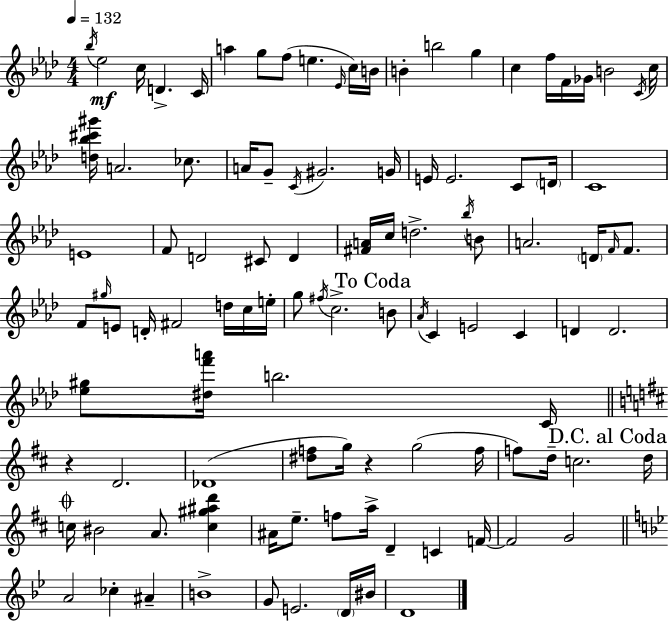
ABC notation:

X:1
T:
M:4/4
L:1/8
Q:1/4=132
K:Fm
{/b/2} !mf!e4 c/2 !accent!=D3 C/2 | =a2 g (f =e3 {_E/2} c/2) =B/2 | .=B2 =b4 g2 | c2 f/2 F/2 _G/2 =B4 {/C/2} c/2 |
[=db^c'^g']/2 =A6 _c3/2 | =A/2 !tenuto!G {/C/2} ^G6 =G/2 | =E/2 =E6 C =D/2 | C8 |
=E8 | F =D4 ^C =D2 | [^F=A]/2 c/2 !accent!=d6 {/b/2} =B | =A6 =D/2 {F/2} F3/2 |
F {^g/2} =E .=D/2 ^F4 =d/2 c/2 .=e/2 | g {/^f/2} !accent!c6 =B "^To Coda"| {/A/2} C2 =E4 C2 | =D2 =D6 |
[e^g] [^df'=a']/2 =b6 C/2 ||
K:D
z2 D6 | (_D8 | [^d=f] g/2) z2 (g4 =f/2 | =f) !tenuto!d/2 =c6 d/2 "^D.C. al Coda"|
!coda!=c/2 ^B4 A3/2 [=c^g^ad']2 | ^A/2 !tenuto!e3/2 =f !accent!=a/2 !tenuto!D2 =C2 =F/2- | =F4 G4 ||
K:Bb
A4 ._c2 !tenuto!^A2 | !accent!=B8 | G =E6 D/2 ^B/2 | D8 |]